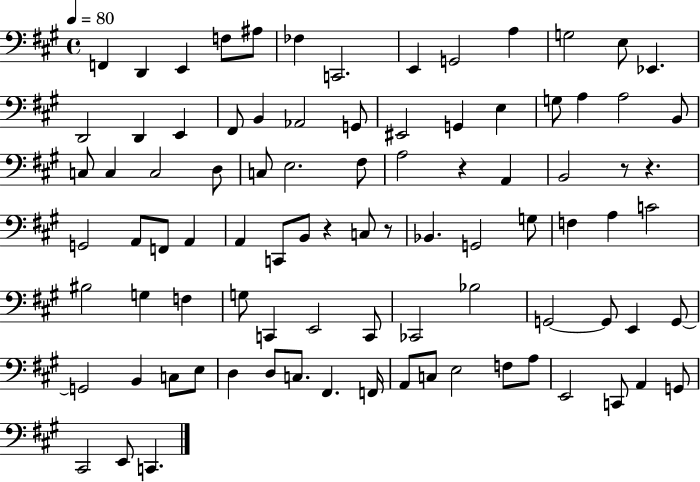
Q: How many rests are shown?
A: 5